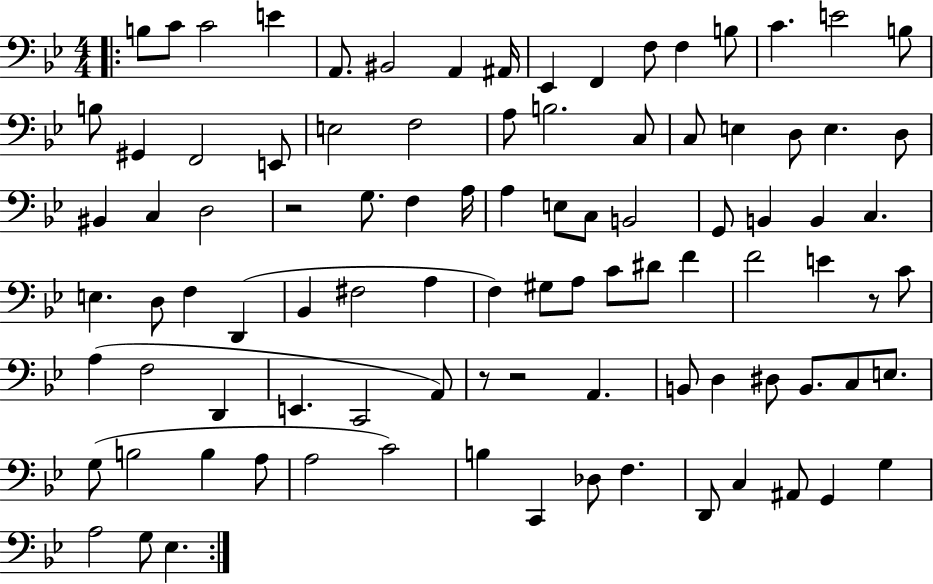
X:1
T:
M:4/4
L:1/8
K:Bb clef=bass
|: =B, C C4 =E2 | A,,3/2 ^B,,4 A,,2 ^A,,/2 | E,,2 F,,2 F, F,2 =B, | C3 =E4 =B, |
=B, ^G,,2 F,,4 =E,, | =E,4 F,4 | A, =B,6 C, | C, =E,2 D, =E,3 D, |
^B,,2 C,2 D,4 | z4 G,3/2 F,2 A,/2 | A,2 =E, C, =B,,4 | G,, =B,,2 =B,,2 C,3 |
=E,3 D, F,2 (D,,2 | B,,2 ^F,4 A,2 | F,2) ^G, A, C ^D F2 | F4 =E2 z C |
(A,2 F,4 D,,2 | =E,,3 C,,4 A,,) | z z4 A,,3 | =B,, D,2 ^D, =B,,3/2 C, =E,3/2 |
(G, =B,4 =B,2 A, | A,4 C4) | =B,2 C,,2 _D, F,3 | D,, C,2 ^A,, G,,2 G,2 |
A,4 G, E,3 :|